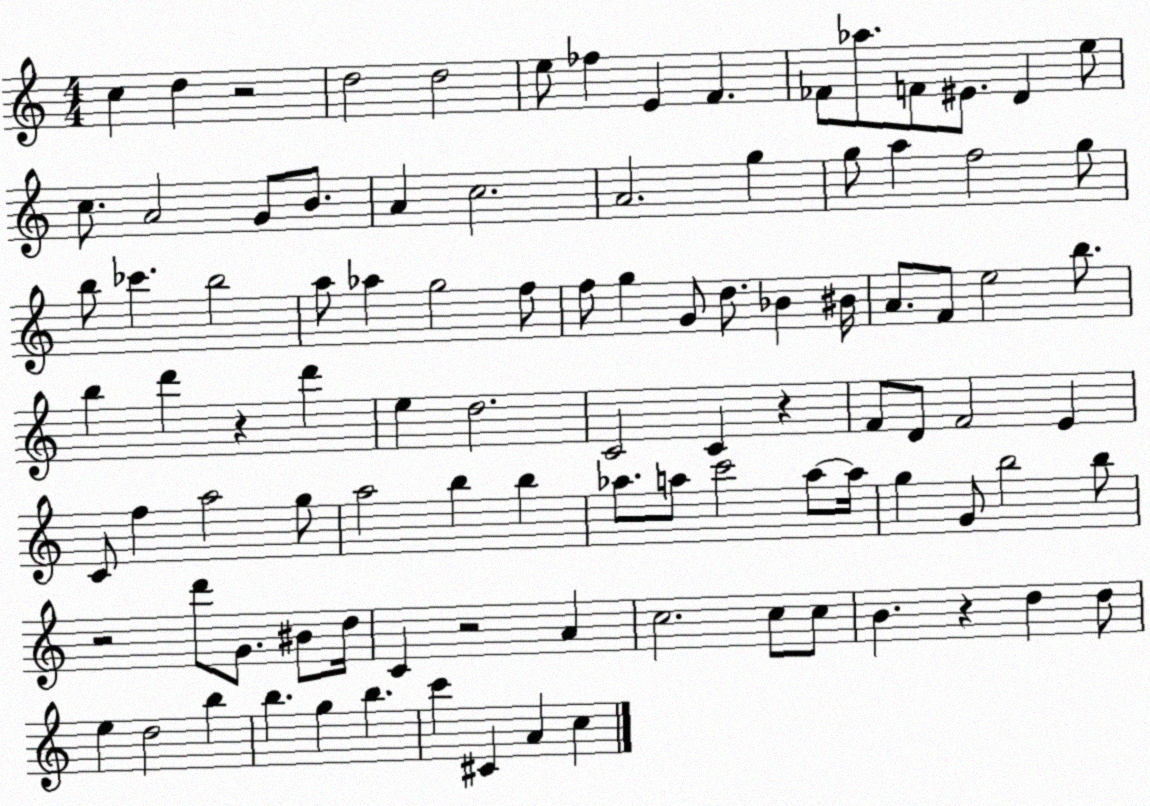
X:1
T:
M:4/4
L:1/8
K:C
c2 d2 z4 | d4 d4 | e _f2 E2 =F3 | _F _a3/2 =F ^E3/2 D2 =e |
c3/2 A4 G B3/2 | A2 c6 | A6 g2 | g a2 f4 g |
b _c'3 b4 | a _a2 g4 f | f g2 G d3/2 _B2 ^B/2 | A3/2 F e4 b3/2 |
b2 d'2 z2 d'2 | e2 d6 | C4 C2 z2 | F D F4 E2 |
C f2 a4 g | a4 b2 b2 | _a3/2 =a c'4 =a- =a/2 | g2 G b4 b |
z4 d' G3/2 ^B d/2 | C2 z4 A2 | c6 c c | B3 z2 d2 d |
e2 d4 b2 | b3 g2 b3 | c'2 ^C2 A2 =c2 |]